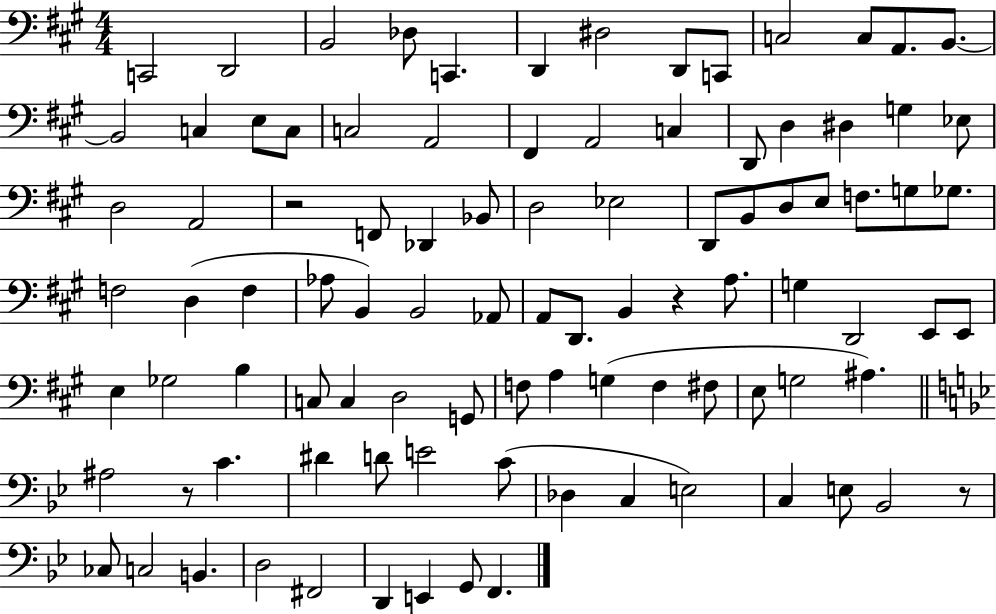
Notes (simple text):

C2/h D2/h B2/h Db3/e C2/q. D2/q D#3/h D2/e C2/e C3/h C3/e A2/e. B2/e. B2/h C3/q E3/e C3/e C3/h A2/h F#2/q A2/h C3/q D2/e D3/q D#3/q G3/q Eb3/e D3/h A2/h R/h F2/e Db2/q Bb2/e D3/h Eb3/h D2/e B2/e D3/e E3/e F3/e. G3/e Gb3/e. F3/h D3/q F3/q Ab3/e B2/q B2/h Ab2/e A2/e D2/e. B2/q R/q A3/e. G3/q D2/h E2/e E2/e E3/q Gb3/h B3/q C3/e C3/q D3/h G2/e F3/e A3/q G3/q F3/q F#3/e E3/e G3/h A#3/q. A#3/h R/e C4/q. D#4/q D4/e E4/h C4/e Db3/q C3/q E3/h C3/q E3/e Bb2/h R/e Cb3/e C3/h B2/q. D3/h F#2/h D2/q E2/q G2/e F2/q.